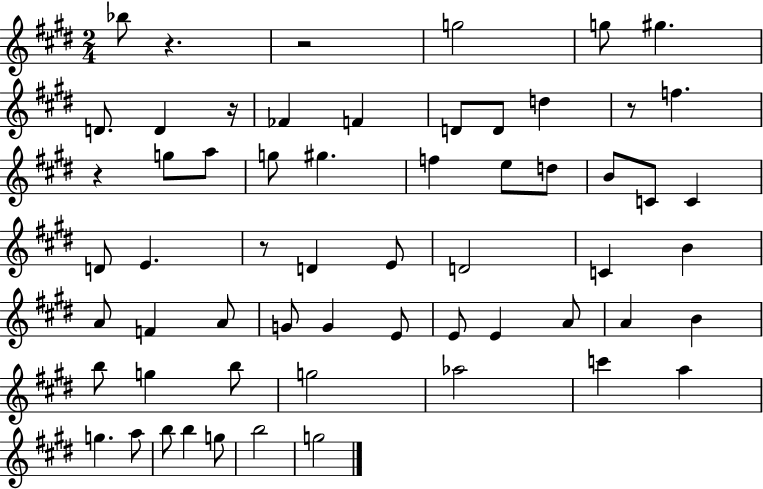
X:1
T:
M:2/4
L:1/8
K:E
_b z3 | z4 | =g4 | =g ^g3 |
=D3/2 =D2 z/2 | _F2 =F2 | =D =D =d2 | z =f3 |
z2 =g a | =g ^g3 | =f2 e =d | B =C =C2 |
=D E3 | z =D2 E | =D4 | =C2 B2 |
A =F2 A | =G =G2 E | E E2 A | A2 B2 |
b =g2 b | =g4 | _a4 | =c'2 a2 |
=g3 a | b b2 =g | b4 | =g4 |]